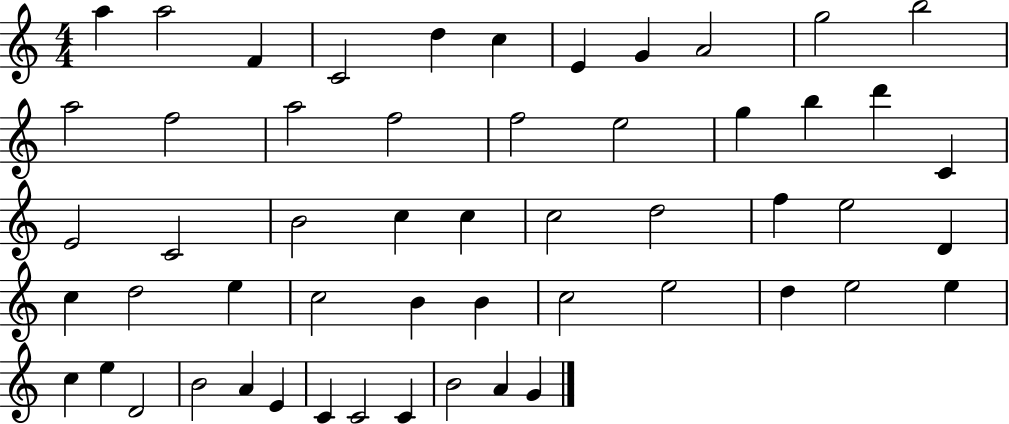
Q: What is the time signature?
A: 4/4